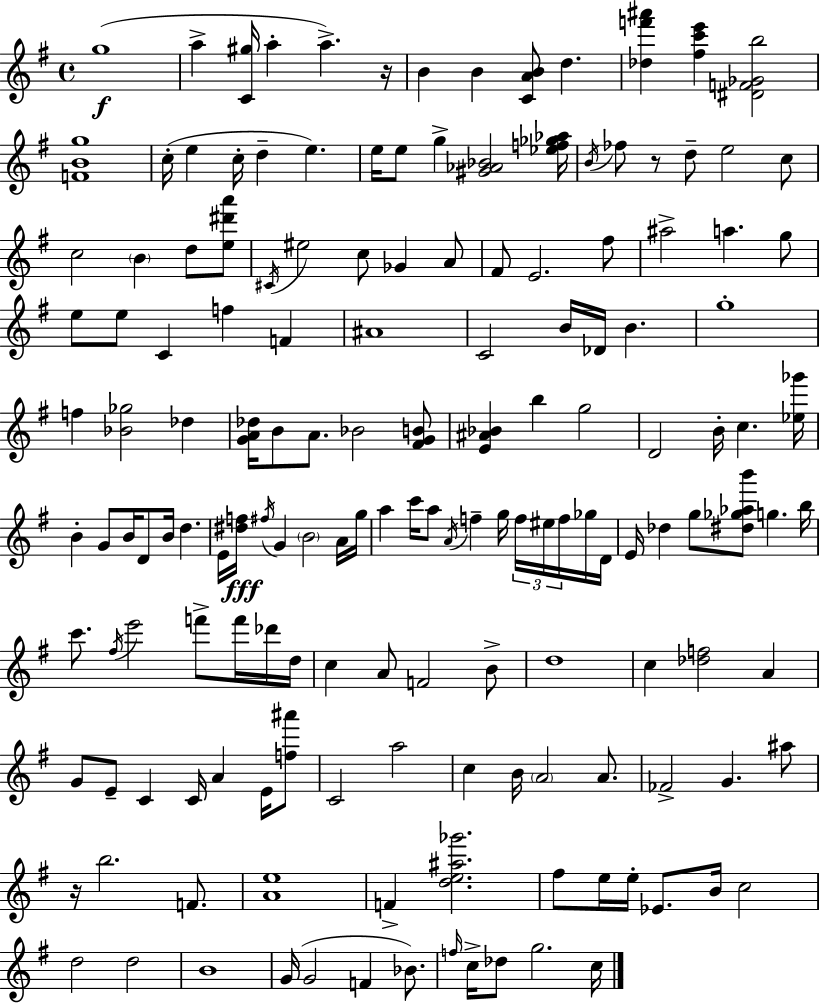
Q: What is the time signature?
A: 4/4